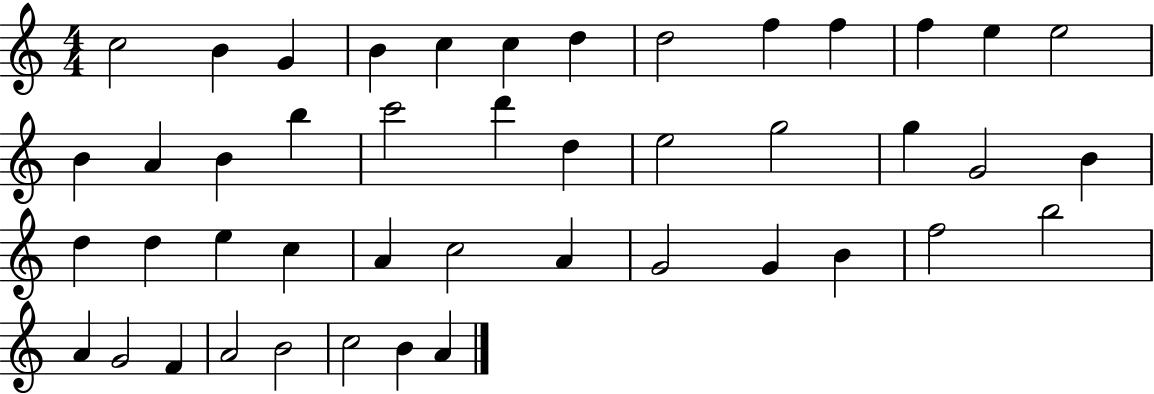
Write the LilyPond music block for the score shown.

{
  \clef treble
  \numericTimeSignature
  \time 4/4
  \key c \major
  c''2 b'4 g'4 | b'4 c''4 c''4 d''4 | d''2 f''4 f''4 | f''4 e''4 e''2 | \break b'4 a'4 b'4 b''4 | c'''2 d'''4 d''4 | e''2 g''2 | g''4 g'2 b'4 | \break d''4 d''4 e''4 c''4 | a'4 c''2 a'4 | g'2 g'4 b'4 | f''2 b''2 | \break a'4 g'2 f'4 | a'2 b'2 | c''2 b'4 a'4 | \bar "|."
}